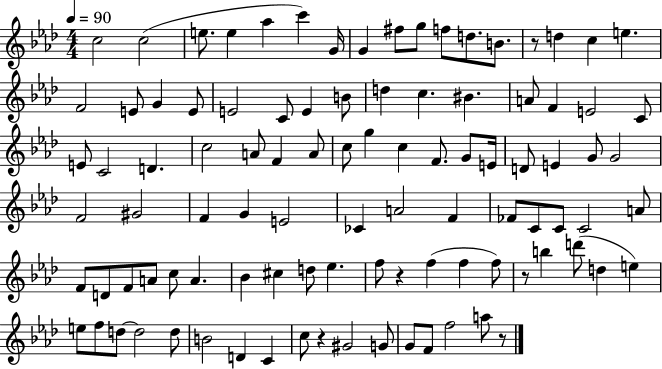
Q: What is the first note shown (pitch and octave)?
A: C5